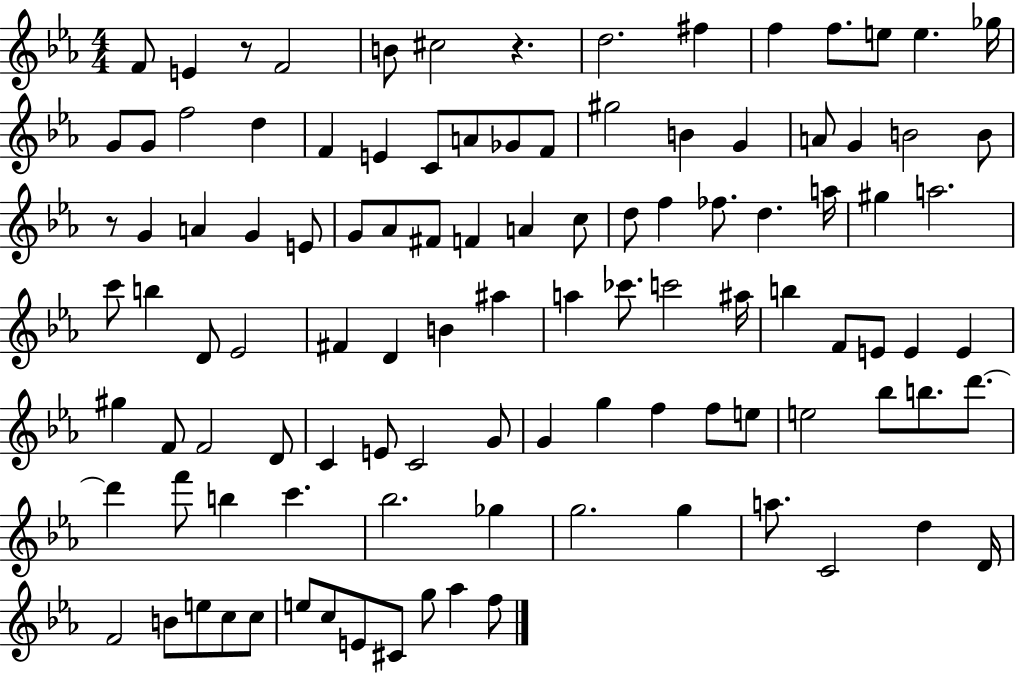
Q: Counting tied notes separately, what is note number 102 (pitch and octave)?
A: G5